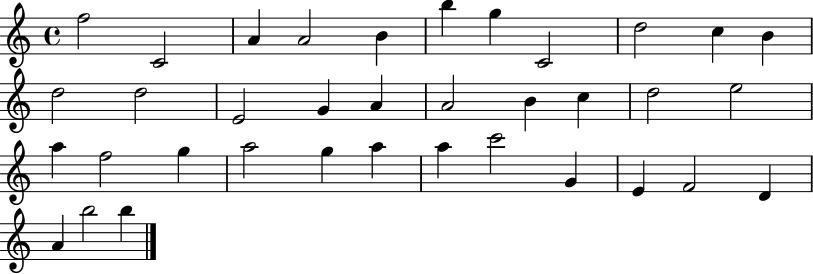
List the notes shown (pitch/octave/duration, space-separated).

F5/h C4/h A4/q A4/h B4/q B5/q G5/q C4/h D5/h C5/q B4/q D5/h D5/h E4/h G4/q A4/q A4/h B4/q C5/q D5/h E5/h A5/q F5/h G5/q A5/h G5/q A5/q A5/q C6/h G4/q E4/q F4/h D4/q A4/q B5/h B5/q